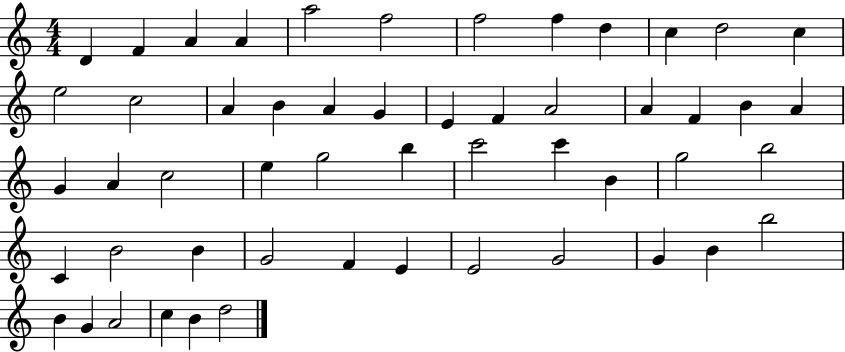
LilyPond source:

{
  \clef treble
  \numericTimeSignature
  \time 4/4
  \key c \major
  d'4 f'4 a'4 a'4 | a''2 f''2 | f''2 f''4 d''4 | c''4 d''2 c''4 | \break e''2 c''2 | a'4 b'4 a'4 g'4 | e'4 f'4 a'2 | a'4 f'4 b'4 a'4 | \break g'4 a'4 c''2 | e''4 g''2 b''4 | c'''2 c'''4 b'4 | g''2 b''2 | \break c'4 b'2 b'4 | g'2 f'4 e'4 | e'2 g'2 | g'4 b'4 b''2 | \break b'4 g'4 a'2 | c''4 b'4 d''2 | \bar "|."
}